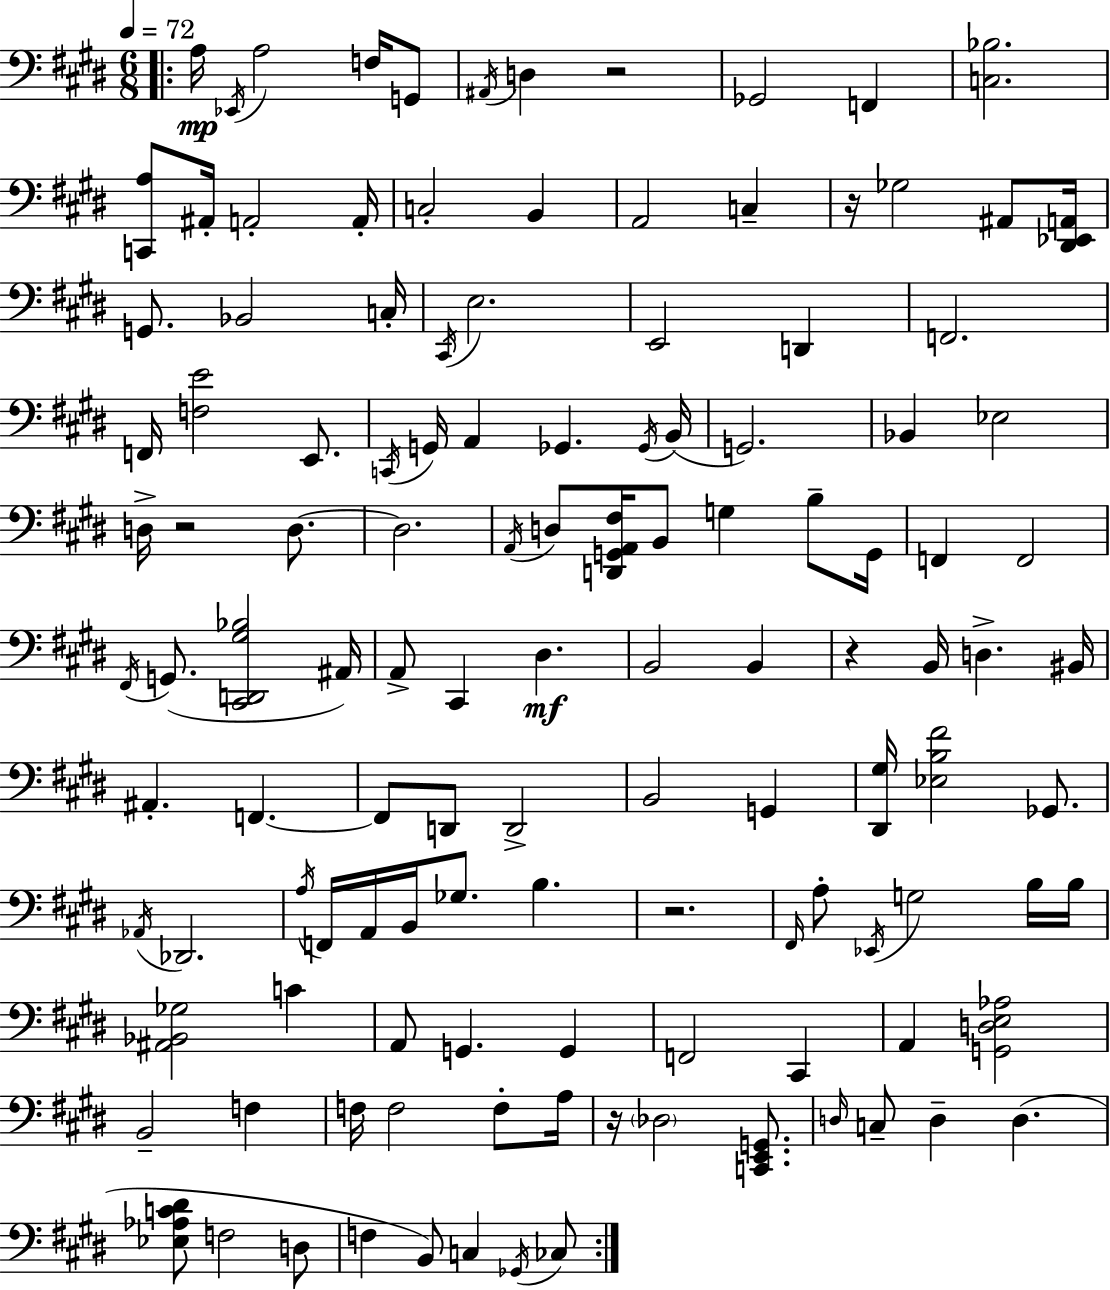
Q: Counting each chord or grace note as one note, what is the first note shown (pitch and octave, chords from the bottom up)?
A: A3